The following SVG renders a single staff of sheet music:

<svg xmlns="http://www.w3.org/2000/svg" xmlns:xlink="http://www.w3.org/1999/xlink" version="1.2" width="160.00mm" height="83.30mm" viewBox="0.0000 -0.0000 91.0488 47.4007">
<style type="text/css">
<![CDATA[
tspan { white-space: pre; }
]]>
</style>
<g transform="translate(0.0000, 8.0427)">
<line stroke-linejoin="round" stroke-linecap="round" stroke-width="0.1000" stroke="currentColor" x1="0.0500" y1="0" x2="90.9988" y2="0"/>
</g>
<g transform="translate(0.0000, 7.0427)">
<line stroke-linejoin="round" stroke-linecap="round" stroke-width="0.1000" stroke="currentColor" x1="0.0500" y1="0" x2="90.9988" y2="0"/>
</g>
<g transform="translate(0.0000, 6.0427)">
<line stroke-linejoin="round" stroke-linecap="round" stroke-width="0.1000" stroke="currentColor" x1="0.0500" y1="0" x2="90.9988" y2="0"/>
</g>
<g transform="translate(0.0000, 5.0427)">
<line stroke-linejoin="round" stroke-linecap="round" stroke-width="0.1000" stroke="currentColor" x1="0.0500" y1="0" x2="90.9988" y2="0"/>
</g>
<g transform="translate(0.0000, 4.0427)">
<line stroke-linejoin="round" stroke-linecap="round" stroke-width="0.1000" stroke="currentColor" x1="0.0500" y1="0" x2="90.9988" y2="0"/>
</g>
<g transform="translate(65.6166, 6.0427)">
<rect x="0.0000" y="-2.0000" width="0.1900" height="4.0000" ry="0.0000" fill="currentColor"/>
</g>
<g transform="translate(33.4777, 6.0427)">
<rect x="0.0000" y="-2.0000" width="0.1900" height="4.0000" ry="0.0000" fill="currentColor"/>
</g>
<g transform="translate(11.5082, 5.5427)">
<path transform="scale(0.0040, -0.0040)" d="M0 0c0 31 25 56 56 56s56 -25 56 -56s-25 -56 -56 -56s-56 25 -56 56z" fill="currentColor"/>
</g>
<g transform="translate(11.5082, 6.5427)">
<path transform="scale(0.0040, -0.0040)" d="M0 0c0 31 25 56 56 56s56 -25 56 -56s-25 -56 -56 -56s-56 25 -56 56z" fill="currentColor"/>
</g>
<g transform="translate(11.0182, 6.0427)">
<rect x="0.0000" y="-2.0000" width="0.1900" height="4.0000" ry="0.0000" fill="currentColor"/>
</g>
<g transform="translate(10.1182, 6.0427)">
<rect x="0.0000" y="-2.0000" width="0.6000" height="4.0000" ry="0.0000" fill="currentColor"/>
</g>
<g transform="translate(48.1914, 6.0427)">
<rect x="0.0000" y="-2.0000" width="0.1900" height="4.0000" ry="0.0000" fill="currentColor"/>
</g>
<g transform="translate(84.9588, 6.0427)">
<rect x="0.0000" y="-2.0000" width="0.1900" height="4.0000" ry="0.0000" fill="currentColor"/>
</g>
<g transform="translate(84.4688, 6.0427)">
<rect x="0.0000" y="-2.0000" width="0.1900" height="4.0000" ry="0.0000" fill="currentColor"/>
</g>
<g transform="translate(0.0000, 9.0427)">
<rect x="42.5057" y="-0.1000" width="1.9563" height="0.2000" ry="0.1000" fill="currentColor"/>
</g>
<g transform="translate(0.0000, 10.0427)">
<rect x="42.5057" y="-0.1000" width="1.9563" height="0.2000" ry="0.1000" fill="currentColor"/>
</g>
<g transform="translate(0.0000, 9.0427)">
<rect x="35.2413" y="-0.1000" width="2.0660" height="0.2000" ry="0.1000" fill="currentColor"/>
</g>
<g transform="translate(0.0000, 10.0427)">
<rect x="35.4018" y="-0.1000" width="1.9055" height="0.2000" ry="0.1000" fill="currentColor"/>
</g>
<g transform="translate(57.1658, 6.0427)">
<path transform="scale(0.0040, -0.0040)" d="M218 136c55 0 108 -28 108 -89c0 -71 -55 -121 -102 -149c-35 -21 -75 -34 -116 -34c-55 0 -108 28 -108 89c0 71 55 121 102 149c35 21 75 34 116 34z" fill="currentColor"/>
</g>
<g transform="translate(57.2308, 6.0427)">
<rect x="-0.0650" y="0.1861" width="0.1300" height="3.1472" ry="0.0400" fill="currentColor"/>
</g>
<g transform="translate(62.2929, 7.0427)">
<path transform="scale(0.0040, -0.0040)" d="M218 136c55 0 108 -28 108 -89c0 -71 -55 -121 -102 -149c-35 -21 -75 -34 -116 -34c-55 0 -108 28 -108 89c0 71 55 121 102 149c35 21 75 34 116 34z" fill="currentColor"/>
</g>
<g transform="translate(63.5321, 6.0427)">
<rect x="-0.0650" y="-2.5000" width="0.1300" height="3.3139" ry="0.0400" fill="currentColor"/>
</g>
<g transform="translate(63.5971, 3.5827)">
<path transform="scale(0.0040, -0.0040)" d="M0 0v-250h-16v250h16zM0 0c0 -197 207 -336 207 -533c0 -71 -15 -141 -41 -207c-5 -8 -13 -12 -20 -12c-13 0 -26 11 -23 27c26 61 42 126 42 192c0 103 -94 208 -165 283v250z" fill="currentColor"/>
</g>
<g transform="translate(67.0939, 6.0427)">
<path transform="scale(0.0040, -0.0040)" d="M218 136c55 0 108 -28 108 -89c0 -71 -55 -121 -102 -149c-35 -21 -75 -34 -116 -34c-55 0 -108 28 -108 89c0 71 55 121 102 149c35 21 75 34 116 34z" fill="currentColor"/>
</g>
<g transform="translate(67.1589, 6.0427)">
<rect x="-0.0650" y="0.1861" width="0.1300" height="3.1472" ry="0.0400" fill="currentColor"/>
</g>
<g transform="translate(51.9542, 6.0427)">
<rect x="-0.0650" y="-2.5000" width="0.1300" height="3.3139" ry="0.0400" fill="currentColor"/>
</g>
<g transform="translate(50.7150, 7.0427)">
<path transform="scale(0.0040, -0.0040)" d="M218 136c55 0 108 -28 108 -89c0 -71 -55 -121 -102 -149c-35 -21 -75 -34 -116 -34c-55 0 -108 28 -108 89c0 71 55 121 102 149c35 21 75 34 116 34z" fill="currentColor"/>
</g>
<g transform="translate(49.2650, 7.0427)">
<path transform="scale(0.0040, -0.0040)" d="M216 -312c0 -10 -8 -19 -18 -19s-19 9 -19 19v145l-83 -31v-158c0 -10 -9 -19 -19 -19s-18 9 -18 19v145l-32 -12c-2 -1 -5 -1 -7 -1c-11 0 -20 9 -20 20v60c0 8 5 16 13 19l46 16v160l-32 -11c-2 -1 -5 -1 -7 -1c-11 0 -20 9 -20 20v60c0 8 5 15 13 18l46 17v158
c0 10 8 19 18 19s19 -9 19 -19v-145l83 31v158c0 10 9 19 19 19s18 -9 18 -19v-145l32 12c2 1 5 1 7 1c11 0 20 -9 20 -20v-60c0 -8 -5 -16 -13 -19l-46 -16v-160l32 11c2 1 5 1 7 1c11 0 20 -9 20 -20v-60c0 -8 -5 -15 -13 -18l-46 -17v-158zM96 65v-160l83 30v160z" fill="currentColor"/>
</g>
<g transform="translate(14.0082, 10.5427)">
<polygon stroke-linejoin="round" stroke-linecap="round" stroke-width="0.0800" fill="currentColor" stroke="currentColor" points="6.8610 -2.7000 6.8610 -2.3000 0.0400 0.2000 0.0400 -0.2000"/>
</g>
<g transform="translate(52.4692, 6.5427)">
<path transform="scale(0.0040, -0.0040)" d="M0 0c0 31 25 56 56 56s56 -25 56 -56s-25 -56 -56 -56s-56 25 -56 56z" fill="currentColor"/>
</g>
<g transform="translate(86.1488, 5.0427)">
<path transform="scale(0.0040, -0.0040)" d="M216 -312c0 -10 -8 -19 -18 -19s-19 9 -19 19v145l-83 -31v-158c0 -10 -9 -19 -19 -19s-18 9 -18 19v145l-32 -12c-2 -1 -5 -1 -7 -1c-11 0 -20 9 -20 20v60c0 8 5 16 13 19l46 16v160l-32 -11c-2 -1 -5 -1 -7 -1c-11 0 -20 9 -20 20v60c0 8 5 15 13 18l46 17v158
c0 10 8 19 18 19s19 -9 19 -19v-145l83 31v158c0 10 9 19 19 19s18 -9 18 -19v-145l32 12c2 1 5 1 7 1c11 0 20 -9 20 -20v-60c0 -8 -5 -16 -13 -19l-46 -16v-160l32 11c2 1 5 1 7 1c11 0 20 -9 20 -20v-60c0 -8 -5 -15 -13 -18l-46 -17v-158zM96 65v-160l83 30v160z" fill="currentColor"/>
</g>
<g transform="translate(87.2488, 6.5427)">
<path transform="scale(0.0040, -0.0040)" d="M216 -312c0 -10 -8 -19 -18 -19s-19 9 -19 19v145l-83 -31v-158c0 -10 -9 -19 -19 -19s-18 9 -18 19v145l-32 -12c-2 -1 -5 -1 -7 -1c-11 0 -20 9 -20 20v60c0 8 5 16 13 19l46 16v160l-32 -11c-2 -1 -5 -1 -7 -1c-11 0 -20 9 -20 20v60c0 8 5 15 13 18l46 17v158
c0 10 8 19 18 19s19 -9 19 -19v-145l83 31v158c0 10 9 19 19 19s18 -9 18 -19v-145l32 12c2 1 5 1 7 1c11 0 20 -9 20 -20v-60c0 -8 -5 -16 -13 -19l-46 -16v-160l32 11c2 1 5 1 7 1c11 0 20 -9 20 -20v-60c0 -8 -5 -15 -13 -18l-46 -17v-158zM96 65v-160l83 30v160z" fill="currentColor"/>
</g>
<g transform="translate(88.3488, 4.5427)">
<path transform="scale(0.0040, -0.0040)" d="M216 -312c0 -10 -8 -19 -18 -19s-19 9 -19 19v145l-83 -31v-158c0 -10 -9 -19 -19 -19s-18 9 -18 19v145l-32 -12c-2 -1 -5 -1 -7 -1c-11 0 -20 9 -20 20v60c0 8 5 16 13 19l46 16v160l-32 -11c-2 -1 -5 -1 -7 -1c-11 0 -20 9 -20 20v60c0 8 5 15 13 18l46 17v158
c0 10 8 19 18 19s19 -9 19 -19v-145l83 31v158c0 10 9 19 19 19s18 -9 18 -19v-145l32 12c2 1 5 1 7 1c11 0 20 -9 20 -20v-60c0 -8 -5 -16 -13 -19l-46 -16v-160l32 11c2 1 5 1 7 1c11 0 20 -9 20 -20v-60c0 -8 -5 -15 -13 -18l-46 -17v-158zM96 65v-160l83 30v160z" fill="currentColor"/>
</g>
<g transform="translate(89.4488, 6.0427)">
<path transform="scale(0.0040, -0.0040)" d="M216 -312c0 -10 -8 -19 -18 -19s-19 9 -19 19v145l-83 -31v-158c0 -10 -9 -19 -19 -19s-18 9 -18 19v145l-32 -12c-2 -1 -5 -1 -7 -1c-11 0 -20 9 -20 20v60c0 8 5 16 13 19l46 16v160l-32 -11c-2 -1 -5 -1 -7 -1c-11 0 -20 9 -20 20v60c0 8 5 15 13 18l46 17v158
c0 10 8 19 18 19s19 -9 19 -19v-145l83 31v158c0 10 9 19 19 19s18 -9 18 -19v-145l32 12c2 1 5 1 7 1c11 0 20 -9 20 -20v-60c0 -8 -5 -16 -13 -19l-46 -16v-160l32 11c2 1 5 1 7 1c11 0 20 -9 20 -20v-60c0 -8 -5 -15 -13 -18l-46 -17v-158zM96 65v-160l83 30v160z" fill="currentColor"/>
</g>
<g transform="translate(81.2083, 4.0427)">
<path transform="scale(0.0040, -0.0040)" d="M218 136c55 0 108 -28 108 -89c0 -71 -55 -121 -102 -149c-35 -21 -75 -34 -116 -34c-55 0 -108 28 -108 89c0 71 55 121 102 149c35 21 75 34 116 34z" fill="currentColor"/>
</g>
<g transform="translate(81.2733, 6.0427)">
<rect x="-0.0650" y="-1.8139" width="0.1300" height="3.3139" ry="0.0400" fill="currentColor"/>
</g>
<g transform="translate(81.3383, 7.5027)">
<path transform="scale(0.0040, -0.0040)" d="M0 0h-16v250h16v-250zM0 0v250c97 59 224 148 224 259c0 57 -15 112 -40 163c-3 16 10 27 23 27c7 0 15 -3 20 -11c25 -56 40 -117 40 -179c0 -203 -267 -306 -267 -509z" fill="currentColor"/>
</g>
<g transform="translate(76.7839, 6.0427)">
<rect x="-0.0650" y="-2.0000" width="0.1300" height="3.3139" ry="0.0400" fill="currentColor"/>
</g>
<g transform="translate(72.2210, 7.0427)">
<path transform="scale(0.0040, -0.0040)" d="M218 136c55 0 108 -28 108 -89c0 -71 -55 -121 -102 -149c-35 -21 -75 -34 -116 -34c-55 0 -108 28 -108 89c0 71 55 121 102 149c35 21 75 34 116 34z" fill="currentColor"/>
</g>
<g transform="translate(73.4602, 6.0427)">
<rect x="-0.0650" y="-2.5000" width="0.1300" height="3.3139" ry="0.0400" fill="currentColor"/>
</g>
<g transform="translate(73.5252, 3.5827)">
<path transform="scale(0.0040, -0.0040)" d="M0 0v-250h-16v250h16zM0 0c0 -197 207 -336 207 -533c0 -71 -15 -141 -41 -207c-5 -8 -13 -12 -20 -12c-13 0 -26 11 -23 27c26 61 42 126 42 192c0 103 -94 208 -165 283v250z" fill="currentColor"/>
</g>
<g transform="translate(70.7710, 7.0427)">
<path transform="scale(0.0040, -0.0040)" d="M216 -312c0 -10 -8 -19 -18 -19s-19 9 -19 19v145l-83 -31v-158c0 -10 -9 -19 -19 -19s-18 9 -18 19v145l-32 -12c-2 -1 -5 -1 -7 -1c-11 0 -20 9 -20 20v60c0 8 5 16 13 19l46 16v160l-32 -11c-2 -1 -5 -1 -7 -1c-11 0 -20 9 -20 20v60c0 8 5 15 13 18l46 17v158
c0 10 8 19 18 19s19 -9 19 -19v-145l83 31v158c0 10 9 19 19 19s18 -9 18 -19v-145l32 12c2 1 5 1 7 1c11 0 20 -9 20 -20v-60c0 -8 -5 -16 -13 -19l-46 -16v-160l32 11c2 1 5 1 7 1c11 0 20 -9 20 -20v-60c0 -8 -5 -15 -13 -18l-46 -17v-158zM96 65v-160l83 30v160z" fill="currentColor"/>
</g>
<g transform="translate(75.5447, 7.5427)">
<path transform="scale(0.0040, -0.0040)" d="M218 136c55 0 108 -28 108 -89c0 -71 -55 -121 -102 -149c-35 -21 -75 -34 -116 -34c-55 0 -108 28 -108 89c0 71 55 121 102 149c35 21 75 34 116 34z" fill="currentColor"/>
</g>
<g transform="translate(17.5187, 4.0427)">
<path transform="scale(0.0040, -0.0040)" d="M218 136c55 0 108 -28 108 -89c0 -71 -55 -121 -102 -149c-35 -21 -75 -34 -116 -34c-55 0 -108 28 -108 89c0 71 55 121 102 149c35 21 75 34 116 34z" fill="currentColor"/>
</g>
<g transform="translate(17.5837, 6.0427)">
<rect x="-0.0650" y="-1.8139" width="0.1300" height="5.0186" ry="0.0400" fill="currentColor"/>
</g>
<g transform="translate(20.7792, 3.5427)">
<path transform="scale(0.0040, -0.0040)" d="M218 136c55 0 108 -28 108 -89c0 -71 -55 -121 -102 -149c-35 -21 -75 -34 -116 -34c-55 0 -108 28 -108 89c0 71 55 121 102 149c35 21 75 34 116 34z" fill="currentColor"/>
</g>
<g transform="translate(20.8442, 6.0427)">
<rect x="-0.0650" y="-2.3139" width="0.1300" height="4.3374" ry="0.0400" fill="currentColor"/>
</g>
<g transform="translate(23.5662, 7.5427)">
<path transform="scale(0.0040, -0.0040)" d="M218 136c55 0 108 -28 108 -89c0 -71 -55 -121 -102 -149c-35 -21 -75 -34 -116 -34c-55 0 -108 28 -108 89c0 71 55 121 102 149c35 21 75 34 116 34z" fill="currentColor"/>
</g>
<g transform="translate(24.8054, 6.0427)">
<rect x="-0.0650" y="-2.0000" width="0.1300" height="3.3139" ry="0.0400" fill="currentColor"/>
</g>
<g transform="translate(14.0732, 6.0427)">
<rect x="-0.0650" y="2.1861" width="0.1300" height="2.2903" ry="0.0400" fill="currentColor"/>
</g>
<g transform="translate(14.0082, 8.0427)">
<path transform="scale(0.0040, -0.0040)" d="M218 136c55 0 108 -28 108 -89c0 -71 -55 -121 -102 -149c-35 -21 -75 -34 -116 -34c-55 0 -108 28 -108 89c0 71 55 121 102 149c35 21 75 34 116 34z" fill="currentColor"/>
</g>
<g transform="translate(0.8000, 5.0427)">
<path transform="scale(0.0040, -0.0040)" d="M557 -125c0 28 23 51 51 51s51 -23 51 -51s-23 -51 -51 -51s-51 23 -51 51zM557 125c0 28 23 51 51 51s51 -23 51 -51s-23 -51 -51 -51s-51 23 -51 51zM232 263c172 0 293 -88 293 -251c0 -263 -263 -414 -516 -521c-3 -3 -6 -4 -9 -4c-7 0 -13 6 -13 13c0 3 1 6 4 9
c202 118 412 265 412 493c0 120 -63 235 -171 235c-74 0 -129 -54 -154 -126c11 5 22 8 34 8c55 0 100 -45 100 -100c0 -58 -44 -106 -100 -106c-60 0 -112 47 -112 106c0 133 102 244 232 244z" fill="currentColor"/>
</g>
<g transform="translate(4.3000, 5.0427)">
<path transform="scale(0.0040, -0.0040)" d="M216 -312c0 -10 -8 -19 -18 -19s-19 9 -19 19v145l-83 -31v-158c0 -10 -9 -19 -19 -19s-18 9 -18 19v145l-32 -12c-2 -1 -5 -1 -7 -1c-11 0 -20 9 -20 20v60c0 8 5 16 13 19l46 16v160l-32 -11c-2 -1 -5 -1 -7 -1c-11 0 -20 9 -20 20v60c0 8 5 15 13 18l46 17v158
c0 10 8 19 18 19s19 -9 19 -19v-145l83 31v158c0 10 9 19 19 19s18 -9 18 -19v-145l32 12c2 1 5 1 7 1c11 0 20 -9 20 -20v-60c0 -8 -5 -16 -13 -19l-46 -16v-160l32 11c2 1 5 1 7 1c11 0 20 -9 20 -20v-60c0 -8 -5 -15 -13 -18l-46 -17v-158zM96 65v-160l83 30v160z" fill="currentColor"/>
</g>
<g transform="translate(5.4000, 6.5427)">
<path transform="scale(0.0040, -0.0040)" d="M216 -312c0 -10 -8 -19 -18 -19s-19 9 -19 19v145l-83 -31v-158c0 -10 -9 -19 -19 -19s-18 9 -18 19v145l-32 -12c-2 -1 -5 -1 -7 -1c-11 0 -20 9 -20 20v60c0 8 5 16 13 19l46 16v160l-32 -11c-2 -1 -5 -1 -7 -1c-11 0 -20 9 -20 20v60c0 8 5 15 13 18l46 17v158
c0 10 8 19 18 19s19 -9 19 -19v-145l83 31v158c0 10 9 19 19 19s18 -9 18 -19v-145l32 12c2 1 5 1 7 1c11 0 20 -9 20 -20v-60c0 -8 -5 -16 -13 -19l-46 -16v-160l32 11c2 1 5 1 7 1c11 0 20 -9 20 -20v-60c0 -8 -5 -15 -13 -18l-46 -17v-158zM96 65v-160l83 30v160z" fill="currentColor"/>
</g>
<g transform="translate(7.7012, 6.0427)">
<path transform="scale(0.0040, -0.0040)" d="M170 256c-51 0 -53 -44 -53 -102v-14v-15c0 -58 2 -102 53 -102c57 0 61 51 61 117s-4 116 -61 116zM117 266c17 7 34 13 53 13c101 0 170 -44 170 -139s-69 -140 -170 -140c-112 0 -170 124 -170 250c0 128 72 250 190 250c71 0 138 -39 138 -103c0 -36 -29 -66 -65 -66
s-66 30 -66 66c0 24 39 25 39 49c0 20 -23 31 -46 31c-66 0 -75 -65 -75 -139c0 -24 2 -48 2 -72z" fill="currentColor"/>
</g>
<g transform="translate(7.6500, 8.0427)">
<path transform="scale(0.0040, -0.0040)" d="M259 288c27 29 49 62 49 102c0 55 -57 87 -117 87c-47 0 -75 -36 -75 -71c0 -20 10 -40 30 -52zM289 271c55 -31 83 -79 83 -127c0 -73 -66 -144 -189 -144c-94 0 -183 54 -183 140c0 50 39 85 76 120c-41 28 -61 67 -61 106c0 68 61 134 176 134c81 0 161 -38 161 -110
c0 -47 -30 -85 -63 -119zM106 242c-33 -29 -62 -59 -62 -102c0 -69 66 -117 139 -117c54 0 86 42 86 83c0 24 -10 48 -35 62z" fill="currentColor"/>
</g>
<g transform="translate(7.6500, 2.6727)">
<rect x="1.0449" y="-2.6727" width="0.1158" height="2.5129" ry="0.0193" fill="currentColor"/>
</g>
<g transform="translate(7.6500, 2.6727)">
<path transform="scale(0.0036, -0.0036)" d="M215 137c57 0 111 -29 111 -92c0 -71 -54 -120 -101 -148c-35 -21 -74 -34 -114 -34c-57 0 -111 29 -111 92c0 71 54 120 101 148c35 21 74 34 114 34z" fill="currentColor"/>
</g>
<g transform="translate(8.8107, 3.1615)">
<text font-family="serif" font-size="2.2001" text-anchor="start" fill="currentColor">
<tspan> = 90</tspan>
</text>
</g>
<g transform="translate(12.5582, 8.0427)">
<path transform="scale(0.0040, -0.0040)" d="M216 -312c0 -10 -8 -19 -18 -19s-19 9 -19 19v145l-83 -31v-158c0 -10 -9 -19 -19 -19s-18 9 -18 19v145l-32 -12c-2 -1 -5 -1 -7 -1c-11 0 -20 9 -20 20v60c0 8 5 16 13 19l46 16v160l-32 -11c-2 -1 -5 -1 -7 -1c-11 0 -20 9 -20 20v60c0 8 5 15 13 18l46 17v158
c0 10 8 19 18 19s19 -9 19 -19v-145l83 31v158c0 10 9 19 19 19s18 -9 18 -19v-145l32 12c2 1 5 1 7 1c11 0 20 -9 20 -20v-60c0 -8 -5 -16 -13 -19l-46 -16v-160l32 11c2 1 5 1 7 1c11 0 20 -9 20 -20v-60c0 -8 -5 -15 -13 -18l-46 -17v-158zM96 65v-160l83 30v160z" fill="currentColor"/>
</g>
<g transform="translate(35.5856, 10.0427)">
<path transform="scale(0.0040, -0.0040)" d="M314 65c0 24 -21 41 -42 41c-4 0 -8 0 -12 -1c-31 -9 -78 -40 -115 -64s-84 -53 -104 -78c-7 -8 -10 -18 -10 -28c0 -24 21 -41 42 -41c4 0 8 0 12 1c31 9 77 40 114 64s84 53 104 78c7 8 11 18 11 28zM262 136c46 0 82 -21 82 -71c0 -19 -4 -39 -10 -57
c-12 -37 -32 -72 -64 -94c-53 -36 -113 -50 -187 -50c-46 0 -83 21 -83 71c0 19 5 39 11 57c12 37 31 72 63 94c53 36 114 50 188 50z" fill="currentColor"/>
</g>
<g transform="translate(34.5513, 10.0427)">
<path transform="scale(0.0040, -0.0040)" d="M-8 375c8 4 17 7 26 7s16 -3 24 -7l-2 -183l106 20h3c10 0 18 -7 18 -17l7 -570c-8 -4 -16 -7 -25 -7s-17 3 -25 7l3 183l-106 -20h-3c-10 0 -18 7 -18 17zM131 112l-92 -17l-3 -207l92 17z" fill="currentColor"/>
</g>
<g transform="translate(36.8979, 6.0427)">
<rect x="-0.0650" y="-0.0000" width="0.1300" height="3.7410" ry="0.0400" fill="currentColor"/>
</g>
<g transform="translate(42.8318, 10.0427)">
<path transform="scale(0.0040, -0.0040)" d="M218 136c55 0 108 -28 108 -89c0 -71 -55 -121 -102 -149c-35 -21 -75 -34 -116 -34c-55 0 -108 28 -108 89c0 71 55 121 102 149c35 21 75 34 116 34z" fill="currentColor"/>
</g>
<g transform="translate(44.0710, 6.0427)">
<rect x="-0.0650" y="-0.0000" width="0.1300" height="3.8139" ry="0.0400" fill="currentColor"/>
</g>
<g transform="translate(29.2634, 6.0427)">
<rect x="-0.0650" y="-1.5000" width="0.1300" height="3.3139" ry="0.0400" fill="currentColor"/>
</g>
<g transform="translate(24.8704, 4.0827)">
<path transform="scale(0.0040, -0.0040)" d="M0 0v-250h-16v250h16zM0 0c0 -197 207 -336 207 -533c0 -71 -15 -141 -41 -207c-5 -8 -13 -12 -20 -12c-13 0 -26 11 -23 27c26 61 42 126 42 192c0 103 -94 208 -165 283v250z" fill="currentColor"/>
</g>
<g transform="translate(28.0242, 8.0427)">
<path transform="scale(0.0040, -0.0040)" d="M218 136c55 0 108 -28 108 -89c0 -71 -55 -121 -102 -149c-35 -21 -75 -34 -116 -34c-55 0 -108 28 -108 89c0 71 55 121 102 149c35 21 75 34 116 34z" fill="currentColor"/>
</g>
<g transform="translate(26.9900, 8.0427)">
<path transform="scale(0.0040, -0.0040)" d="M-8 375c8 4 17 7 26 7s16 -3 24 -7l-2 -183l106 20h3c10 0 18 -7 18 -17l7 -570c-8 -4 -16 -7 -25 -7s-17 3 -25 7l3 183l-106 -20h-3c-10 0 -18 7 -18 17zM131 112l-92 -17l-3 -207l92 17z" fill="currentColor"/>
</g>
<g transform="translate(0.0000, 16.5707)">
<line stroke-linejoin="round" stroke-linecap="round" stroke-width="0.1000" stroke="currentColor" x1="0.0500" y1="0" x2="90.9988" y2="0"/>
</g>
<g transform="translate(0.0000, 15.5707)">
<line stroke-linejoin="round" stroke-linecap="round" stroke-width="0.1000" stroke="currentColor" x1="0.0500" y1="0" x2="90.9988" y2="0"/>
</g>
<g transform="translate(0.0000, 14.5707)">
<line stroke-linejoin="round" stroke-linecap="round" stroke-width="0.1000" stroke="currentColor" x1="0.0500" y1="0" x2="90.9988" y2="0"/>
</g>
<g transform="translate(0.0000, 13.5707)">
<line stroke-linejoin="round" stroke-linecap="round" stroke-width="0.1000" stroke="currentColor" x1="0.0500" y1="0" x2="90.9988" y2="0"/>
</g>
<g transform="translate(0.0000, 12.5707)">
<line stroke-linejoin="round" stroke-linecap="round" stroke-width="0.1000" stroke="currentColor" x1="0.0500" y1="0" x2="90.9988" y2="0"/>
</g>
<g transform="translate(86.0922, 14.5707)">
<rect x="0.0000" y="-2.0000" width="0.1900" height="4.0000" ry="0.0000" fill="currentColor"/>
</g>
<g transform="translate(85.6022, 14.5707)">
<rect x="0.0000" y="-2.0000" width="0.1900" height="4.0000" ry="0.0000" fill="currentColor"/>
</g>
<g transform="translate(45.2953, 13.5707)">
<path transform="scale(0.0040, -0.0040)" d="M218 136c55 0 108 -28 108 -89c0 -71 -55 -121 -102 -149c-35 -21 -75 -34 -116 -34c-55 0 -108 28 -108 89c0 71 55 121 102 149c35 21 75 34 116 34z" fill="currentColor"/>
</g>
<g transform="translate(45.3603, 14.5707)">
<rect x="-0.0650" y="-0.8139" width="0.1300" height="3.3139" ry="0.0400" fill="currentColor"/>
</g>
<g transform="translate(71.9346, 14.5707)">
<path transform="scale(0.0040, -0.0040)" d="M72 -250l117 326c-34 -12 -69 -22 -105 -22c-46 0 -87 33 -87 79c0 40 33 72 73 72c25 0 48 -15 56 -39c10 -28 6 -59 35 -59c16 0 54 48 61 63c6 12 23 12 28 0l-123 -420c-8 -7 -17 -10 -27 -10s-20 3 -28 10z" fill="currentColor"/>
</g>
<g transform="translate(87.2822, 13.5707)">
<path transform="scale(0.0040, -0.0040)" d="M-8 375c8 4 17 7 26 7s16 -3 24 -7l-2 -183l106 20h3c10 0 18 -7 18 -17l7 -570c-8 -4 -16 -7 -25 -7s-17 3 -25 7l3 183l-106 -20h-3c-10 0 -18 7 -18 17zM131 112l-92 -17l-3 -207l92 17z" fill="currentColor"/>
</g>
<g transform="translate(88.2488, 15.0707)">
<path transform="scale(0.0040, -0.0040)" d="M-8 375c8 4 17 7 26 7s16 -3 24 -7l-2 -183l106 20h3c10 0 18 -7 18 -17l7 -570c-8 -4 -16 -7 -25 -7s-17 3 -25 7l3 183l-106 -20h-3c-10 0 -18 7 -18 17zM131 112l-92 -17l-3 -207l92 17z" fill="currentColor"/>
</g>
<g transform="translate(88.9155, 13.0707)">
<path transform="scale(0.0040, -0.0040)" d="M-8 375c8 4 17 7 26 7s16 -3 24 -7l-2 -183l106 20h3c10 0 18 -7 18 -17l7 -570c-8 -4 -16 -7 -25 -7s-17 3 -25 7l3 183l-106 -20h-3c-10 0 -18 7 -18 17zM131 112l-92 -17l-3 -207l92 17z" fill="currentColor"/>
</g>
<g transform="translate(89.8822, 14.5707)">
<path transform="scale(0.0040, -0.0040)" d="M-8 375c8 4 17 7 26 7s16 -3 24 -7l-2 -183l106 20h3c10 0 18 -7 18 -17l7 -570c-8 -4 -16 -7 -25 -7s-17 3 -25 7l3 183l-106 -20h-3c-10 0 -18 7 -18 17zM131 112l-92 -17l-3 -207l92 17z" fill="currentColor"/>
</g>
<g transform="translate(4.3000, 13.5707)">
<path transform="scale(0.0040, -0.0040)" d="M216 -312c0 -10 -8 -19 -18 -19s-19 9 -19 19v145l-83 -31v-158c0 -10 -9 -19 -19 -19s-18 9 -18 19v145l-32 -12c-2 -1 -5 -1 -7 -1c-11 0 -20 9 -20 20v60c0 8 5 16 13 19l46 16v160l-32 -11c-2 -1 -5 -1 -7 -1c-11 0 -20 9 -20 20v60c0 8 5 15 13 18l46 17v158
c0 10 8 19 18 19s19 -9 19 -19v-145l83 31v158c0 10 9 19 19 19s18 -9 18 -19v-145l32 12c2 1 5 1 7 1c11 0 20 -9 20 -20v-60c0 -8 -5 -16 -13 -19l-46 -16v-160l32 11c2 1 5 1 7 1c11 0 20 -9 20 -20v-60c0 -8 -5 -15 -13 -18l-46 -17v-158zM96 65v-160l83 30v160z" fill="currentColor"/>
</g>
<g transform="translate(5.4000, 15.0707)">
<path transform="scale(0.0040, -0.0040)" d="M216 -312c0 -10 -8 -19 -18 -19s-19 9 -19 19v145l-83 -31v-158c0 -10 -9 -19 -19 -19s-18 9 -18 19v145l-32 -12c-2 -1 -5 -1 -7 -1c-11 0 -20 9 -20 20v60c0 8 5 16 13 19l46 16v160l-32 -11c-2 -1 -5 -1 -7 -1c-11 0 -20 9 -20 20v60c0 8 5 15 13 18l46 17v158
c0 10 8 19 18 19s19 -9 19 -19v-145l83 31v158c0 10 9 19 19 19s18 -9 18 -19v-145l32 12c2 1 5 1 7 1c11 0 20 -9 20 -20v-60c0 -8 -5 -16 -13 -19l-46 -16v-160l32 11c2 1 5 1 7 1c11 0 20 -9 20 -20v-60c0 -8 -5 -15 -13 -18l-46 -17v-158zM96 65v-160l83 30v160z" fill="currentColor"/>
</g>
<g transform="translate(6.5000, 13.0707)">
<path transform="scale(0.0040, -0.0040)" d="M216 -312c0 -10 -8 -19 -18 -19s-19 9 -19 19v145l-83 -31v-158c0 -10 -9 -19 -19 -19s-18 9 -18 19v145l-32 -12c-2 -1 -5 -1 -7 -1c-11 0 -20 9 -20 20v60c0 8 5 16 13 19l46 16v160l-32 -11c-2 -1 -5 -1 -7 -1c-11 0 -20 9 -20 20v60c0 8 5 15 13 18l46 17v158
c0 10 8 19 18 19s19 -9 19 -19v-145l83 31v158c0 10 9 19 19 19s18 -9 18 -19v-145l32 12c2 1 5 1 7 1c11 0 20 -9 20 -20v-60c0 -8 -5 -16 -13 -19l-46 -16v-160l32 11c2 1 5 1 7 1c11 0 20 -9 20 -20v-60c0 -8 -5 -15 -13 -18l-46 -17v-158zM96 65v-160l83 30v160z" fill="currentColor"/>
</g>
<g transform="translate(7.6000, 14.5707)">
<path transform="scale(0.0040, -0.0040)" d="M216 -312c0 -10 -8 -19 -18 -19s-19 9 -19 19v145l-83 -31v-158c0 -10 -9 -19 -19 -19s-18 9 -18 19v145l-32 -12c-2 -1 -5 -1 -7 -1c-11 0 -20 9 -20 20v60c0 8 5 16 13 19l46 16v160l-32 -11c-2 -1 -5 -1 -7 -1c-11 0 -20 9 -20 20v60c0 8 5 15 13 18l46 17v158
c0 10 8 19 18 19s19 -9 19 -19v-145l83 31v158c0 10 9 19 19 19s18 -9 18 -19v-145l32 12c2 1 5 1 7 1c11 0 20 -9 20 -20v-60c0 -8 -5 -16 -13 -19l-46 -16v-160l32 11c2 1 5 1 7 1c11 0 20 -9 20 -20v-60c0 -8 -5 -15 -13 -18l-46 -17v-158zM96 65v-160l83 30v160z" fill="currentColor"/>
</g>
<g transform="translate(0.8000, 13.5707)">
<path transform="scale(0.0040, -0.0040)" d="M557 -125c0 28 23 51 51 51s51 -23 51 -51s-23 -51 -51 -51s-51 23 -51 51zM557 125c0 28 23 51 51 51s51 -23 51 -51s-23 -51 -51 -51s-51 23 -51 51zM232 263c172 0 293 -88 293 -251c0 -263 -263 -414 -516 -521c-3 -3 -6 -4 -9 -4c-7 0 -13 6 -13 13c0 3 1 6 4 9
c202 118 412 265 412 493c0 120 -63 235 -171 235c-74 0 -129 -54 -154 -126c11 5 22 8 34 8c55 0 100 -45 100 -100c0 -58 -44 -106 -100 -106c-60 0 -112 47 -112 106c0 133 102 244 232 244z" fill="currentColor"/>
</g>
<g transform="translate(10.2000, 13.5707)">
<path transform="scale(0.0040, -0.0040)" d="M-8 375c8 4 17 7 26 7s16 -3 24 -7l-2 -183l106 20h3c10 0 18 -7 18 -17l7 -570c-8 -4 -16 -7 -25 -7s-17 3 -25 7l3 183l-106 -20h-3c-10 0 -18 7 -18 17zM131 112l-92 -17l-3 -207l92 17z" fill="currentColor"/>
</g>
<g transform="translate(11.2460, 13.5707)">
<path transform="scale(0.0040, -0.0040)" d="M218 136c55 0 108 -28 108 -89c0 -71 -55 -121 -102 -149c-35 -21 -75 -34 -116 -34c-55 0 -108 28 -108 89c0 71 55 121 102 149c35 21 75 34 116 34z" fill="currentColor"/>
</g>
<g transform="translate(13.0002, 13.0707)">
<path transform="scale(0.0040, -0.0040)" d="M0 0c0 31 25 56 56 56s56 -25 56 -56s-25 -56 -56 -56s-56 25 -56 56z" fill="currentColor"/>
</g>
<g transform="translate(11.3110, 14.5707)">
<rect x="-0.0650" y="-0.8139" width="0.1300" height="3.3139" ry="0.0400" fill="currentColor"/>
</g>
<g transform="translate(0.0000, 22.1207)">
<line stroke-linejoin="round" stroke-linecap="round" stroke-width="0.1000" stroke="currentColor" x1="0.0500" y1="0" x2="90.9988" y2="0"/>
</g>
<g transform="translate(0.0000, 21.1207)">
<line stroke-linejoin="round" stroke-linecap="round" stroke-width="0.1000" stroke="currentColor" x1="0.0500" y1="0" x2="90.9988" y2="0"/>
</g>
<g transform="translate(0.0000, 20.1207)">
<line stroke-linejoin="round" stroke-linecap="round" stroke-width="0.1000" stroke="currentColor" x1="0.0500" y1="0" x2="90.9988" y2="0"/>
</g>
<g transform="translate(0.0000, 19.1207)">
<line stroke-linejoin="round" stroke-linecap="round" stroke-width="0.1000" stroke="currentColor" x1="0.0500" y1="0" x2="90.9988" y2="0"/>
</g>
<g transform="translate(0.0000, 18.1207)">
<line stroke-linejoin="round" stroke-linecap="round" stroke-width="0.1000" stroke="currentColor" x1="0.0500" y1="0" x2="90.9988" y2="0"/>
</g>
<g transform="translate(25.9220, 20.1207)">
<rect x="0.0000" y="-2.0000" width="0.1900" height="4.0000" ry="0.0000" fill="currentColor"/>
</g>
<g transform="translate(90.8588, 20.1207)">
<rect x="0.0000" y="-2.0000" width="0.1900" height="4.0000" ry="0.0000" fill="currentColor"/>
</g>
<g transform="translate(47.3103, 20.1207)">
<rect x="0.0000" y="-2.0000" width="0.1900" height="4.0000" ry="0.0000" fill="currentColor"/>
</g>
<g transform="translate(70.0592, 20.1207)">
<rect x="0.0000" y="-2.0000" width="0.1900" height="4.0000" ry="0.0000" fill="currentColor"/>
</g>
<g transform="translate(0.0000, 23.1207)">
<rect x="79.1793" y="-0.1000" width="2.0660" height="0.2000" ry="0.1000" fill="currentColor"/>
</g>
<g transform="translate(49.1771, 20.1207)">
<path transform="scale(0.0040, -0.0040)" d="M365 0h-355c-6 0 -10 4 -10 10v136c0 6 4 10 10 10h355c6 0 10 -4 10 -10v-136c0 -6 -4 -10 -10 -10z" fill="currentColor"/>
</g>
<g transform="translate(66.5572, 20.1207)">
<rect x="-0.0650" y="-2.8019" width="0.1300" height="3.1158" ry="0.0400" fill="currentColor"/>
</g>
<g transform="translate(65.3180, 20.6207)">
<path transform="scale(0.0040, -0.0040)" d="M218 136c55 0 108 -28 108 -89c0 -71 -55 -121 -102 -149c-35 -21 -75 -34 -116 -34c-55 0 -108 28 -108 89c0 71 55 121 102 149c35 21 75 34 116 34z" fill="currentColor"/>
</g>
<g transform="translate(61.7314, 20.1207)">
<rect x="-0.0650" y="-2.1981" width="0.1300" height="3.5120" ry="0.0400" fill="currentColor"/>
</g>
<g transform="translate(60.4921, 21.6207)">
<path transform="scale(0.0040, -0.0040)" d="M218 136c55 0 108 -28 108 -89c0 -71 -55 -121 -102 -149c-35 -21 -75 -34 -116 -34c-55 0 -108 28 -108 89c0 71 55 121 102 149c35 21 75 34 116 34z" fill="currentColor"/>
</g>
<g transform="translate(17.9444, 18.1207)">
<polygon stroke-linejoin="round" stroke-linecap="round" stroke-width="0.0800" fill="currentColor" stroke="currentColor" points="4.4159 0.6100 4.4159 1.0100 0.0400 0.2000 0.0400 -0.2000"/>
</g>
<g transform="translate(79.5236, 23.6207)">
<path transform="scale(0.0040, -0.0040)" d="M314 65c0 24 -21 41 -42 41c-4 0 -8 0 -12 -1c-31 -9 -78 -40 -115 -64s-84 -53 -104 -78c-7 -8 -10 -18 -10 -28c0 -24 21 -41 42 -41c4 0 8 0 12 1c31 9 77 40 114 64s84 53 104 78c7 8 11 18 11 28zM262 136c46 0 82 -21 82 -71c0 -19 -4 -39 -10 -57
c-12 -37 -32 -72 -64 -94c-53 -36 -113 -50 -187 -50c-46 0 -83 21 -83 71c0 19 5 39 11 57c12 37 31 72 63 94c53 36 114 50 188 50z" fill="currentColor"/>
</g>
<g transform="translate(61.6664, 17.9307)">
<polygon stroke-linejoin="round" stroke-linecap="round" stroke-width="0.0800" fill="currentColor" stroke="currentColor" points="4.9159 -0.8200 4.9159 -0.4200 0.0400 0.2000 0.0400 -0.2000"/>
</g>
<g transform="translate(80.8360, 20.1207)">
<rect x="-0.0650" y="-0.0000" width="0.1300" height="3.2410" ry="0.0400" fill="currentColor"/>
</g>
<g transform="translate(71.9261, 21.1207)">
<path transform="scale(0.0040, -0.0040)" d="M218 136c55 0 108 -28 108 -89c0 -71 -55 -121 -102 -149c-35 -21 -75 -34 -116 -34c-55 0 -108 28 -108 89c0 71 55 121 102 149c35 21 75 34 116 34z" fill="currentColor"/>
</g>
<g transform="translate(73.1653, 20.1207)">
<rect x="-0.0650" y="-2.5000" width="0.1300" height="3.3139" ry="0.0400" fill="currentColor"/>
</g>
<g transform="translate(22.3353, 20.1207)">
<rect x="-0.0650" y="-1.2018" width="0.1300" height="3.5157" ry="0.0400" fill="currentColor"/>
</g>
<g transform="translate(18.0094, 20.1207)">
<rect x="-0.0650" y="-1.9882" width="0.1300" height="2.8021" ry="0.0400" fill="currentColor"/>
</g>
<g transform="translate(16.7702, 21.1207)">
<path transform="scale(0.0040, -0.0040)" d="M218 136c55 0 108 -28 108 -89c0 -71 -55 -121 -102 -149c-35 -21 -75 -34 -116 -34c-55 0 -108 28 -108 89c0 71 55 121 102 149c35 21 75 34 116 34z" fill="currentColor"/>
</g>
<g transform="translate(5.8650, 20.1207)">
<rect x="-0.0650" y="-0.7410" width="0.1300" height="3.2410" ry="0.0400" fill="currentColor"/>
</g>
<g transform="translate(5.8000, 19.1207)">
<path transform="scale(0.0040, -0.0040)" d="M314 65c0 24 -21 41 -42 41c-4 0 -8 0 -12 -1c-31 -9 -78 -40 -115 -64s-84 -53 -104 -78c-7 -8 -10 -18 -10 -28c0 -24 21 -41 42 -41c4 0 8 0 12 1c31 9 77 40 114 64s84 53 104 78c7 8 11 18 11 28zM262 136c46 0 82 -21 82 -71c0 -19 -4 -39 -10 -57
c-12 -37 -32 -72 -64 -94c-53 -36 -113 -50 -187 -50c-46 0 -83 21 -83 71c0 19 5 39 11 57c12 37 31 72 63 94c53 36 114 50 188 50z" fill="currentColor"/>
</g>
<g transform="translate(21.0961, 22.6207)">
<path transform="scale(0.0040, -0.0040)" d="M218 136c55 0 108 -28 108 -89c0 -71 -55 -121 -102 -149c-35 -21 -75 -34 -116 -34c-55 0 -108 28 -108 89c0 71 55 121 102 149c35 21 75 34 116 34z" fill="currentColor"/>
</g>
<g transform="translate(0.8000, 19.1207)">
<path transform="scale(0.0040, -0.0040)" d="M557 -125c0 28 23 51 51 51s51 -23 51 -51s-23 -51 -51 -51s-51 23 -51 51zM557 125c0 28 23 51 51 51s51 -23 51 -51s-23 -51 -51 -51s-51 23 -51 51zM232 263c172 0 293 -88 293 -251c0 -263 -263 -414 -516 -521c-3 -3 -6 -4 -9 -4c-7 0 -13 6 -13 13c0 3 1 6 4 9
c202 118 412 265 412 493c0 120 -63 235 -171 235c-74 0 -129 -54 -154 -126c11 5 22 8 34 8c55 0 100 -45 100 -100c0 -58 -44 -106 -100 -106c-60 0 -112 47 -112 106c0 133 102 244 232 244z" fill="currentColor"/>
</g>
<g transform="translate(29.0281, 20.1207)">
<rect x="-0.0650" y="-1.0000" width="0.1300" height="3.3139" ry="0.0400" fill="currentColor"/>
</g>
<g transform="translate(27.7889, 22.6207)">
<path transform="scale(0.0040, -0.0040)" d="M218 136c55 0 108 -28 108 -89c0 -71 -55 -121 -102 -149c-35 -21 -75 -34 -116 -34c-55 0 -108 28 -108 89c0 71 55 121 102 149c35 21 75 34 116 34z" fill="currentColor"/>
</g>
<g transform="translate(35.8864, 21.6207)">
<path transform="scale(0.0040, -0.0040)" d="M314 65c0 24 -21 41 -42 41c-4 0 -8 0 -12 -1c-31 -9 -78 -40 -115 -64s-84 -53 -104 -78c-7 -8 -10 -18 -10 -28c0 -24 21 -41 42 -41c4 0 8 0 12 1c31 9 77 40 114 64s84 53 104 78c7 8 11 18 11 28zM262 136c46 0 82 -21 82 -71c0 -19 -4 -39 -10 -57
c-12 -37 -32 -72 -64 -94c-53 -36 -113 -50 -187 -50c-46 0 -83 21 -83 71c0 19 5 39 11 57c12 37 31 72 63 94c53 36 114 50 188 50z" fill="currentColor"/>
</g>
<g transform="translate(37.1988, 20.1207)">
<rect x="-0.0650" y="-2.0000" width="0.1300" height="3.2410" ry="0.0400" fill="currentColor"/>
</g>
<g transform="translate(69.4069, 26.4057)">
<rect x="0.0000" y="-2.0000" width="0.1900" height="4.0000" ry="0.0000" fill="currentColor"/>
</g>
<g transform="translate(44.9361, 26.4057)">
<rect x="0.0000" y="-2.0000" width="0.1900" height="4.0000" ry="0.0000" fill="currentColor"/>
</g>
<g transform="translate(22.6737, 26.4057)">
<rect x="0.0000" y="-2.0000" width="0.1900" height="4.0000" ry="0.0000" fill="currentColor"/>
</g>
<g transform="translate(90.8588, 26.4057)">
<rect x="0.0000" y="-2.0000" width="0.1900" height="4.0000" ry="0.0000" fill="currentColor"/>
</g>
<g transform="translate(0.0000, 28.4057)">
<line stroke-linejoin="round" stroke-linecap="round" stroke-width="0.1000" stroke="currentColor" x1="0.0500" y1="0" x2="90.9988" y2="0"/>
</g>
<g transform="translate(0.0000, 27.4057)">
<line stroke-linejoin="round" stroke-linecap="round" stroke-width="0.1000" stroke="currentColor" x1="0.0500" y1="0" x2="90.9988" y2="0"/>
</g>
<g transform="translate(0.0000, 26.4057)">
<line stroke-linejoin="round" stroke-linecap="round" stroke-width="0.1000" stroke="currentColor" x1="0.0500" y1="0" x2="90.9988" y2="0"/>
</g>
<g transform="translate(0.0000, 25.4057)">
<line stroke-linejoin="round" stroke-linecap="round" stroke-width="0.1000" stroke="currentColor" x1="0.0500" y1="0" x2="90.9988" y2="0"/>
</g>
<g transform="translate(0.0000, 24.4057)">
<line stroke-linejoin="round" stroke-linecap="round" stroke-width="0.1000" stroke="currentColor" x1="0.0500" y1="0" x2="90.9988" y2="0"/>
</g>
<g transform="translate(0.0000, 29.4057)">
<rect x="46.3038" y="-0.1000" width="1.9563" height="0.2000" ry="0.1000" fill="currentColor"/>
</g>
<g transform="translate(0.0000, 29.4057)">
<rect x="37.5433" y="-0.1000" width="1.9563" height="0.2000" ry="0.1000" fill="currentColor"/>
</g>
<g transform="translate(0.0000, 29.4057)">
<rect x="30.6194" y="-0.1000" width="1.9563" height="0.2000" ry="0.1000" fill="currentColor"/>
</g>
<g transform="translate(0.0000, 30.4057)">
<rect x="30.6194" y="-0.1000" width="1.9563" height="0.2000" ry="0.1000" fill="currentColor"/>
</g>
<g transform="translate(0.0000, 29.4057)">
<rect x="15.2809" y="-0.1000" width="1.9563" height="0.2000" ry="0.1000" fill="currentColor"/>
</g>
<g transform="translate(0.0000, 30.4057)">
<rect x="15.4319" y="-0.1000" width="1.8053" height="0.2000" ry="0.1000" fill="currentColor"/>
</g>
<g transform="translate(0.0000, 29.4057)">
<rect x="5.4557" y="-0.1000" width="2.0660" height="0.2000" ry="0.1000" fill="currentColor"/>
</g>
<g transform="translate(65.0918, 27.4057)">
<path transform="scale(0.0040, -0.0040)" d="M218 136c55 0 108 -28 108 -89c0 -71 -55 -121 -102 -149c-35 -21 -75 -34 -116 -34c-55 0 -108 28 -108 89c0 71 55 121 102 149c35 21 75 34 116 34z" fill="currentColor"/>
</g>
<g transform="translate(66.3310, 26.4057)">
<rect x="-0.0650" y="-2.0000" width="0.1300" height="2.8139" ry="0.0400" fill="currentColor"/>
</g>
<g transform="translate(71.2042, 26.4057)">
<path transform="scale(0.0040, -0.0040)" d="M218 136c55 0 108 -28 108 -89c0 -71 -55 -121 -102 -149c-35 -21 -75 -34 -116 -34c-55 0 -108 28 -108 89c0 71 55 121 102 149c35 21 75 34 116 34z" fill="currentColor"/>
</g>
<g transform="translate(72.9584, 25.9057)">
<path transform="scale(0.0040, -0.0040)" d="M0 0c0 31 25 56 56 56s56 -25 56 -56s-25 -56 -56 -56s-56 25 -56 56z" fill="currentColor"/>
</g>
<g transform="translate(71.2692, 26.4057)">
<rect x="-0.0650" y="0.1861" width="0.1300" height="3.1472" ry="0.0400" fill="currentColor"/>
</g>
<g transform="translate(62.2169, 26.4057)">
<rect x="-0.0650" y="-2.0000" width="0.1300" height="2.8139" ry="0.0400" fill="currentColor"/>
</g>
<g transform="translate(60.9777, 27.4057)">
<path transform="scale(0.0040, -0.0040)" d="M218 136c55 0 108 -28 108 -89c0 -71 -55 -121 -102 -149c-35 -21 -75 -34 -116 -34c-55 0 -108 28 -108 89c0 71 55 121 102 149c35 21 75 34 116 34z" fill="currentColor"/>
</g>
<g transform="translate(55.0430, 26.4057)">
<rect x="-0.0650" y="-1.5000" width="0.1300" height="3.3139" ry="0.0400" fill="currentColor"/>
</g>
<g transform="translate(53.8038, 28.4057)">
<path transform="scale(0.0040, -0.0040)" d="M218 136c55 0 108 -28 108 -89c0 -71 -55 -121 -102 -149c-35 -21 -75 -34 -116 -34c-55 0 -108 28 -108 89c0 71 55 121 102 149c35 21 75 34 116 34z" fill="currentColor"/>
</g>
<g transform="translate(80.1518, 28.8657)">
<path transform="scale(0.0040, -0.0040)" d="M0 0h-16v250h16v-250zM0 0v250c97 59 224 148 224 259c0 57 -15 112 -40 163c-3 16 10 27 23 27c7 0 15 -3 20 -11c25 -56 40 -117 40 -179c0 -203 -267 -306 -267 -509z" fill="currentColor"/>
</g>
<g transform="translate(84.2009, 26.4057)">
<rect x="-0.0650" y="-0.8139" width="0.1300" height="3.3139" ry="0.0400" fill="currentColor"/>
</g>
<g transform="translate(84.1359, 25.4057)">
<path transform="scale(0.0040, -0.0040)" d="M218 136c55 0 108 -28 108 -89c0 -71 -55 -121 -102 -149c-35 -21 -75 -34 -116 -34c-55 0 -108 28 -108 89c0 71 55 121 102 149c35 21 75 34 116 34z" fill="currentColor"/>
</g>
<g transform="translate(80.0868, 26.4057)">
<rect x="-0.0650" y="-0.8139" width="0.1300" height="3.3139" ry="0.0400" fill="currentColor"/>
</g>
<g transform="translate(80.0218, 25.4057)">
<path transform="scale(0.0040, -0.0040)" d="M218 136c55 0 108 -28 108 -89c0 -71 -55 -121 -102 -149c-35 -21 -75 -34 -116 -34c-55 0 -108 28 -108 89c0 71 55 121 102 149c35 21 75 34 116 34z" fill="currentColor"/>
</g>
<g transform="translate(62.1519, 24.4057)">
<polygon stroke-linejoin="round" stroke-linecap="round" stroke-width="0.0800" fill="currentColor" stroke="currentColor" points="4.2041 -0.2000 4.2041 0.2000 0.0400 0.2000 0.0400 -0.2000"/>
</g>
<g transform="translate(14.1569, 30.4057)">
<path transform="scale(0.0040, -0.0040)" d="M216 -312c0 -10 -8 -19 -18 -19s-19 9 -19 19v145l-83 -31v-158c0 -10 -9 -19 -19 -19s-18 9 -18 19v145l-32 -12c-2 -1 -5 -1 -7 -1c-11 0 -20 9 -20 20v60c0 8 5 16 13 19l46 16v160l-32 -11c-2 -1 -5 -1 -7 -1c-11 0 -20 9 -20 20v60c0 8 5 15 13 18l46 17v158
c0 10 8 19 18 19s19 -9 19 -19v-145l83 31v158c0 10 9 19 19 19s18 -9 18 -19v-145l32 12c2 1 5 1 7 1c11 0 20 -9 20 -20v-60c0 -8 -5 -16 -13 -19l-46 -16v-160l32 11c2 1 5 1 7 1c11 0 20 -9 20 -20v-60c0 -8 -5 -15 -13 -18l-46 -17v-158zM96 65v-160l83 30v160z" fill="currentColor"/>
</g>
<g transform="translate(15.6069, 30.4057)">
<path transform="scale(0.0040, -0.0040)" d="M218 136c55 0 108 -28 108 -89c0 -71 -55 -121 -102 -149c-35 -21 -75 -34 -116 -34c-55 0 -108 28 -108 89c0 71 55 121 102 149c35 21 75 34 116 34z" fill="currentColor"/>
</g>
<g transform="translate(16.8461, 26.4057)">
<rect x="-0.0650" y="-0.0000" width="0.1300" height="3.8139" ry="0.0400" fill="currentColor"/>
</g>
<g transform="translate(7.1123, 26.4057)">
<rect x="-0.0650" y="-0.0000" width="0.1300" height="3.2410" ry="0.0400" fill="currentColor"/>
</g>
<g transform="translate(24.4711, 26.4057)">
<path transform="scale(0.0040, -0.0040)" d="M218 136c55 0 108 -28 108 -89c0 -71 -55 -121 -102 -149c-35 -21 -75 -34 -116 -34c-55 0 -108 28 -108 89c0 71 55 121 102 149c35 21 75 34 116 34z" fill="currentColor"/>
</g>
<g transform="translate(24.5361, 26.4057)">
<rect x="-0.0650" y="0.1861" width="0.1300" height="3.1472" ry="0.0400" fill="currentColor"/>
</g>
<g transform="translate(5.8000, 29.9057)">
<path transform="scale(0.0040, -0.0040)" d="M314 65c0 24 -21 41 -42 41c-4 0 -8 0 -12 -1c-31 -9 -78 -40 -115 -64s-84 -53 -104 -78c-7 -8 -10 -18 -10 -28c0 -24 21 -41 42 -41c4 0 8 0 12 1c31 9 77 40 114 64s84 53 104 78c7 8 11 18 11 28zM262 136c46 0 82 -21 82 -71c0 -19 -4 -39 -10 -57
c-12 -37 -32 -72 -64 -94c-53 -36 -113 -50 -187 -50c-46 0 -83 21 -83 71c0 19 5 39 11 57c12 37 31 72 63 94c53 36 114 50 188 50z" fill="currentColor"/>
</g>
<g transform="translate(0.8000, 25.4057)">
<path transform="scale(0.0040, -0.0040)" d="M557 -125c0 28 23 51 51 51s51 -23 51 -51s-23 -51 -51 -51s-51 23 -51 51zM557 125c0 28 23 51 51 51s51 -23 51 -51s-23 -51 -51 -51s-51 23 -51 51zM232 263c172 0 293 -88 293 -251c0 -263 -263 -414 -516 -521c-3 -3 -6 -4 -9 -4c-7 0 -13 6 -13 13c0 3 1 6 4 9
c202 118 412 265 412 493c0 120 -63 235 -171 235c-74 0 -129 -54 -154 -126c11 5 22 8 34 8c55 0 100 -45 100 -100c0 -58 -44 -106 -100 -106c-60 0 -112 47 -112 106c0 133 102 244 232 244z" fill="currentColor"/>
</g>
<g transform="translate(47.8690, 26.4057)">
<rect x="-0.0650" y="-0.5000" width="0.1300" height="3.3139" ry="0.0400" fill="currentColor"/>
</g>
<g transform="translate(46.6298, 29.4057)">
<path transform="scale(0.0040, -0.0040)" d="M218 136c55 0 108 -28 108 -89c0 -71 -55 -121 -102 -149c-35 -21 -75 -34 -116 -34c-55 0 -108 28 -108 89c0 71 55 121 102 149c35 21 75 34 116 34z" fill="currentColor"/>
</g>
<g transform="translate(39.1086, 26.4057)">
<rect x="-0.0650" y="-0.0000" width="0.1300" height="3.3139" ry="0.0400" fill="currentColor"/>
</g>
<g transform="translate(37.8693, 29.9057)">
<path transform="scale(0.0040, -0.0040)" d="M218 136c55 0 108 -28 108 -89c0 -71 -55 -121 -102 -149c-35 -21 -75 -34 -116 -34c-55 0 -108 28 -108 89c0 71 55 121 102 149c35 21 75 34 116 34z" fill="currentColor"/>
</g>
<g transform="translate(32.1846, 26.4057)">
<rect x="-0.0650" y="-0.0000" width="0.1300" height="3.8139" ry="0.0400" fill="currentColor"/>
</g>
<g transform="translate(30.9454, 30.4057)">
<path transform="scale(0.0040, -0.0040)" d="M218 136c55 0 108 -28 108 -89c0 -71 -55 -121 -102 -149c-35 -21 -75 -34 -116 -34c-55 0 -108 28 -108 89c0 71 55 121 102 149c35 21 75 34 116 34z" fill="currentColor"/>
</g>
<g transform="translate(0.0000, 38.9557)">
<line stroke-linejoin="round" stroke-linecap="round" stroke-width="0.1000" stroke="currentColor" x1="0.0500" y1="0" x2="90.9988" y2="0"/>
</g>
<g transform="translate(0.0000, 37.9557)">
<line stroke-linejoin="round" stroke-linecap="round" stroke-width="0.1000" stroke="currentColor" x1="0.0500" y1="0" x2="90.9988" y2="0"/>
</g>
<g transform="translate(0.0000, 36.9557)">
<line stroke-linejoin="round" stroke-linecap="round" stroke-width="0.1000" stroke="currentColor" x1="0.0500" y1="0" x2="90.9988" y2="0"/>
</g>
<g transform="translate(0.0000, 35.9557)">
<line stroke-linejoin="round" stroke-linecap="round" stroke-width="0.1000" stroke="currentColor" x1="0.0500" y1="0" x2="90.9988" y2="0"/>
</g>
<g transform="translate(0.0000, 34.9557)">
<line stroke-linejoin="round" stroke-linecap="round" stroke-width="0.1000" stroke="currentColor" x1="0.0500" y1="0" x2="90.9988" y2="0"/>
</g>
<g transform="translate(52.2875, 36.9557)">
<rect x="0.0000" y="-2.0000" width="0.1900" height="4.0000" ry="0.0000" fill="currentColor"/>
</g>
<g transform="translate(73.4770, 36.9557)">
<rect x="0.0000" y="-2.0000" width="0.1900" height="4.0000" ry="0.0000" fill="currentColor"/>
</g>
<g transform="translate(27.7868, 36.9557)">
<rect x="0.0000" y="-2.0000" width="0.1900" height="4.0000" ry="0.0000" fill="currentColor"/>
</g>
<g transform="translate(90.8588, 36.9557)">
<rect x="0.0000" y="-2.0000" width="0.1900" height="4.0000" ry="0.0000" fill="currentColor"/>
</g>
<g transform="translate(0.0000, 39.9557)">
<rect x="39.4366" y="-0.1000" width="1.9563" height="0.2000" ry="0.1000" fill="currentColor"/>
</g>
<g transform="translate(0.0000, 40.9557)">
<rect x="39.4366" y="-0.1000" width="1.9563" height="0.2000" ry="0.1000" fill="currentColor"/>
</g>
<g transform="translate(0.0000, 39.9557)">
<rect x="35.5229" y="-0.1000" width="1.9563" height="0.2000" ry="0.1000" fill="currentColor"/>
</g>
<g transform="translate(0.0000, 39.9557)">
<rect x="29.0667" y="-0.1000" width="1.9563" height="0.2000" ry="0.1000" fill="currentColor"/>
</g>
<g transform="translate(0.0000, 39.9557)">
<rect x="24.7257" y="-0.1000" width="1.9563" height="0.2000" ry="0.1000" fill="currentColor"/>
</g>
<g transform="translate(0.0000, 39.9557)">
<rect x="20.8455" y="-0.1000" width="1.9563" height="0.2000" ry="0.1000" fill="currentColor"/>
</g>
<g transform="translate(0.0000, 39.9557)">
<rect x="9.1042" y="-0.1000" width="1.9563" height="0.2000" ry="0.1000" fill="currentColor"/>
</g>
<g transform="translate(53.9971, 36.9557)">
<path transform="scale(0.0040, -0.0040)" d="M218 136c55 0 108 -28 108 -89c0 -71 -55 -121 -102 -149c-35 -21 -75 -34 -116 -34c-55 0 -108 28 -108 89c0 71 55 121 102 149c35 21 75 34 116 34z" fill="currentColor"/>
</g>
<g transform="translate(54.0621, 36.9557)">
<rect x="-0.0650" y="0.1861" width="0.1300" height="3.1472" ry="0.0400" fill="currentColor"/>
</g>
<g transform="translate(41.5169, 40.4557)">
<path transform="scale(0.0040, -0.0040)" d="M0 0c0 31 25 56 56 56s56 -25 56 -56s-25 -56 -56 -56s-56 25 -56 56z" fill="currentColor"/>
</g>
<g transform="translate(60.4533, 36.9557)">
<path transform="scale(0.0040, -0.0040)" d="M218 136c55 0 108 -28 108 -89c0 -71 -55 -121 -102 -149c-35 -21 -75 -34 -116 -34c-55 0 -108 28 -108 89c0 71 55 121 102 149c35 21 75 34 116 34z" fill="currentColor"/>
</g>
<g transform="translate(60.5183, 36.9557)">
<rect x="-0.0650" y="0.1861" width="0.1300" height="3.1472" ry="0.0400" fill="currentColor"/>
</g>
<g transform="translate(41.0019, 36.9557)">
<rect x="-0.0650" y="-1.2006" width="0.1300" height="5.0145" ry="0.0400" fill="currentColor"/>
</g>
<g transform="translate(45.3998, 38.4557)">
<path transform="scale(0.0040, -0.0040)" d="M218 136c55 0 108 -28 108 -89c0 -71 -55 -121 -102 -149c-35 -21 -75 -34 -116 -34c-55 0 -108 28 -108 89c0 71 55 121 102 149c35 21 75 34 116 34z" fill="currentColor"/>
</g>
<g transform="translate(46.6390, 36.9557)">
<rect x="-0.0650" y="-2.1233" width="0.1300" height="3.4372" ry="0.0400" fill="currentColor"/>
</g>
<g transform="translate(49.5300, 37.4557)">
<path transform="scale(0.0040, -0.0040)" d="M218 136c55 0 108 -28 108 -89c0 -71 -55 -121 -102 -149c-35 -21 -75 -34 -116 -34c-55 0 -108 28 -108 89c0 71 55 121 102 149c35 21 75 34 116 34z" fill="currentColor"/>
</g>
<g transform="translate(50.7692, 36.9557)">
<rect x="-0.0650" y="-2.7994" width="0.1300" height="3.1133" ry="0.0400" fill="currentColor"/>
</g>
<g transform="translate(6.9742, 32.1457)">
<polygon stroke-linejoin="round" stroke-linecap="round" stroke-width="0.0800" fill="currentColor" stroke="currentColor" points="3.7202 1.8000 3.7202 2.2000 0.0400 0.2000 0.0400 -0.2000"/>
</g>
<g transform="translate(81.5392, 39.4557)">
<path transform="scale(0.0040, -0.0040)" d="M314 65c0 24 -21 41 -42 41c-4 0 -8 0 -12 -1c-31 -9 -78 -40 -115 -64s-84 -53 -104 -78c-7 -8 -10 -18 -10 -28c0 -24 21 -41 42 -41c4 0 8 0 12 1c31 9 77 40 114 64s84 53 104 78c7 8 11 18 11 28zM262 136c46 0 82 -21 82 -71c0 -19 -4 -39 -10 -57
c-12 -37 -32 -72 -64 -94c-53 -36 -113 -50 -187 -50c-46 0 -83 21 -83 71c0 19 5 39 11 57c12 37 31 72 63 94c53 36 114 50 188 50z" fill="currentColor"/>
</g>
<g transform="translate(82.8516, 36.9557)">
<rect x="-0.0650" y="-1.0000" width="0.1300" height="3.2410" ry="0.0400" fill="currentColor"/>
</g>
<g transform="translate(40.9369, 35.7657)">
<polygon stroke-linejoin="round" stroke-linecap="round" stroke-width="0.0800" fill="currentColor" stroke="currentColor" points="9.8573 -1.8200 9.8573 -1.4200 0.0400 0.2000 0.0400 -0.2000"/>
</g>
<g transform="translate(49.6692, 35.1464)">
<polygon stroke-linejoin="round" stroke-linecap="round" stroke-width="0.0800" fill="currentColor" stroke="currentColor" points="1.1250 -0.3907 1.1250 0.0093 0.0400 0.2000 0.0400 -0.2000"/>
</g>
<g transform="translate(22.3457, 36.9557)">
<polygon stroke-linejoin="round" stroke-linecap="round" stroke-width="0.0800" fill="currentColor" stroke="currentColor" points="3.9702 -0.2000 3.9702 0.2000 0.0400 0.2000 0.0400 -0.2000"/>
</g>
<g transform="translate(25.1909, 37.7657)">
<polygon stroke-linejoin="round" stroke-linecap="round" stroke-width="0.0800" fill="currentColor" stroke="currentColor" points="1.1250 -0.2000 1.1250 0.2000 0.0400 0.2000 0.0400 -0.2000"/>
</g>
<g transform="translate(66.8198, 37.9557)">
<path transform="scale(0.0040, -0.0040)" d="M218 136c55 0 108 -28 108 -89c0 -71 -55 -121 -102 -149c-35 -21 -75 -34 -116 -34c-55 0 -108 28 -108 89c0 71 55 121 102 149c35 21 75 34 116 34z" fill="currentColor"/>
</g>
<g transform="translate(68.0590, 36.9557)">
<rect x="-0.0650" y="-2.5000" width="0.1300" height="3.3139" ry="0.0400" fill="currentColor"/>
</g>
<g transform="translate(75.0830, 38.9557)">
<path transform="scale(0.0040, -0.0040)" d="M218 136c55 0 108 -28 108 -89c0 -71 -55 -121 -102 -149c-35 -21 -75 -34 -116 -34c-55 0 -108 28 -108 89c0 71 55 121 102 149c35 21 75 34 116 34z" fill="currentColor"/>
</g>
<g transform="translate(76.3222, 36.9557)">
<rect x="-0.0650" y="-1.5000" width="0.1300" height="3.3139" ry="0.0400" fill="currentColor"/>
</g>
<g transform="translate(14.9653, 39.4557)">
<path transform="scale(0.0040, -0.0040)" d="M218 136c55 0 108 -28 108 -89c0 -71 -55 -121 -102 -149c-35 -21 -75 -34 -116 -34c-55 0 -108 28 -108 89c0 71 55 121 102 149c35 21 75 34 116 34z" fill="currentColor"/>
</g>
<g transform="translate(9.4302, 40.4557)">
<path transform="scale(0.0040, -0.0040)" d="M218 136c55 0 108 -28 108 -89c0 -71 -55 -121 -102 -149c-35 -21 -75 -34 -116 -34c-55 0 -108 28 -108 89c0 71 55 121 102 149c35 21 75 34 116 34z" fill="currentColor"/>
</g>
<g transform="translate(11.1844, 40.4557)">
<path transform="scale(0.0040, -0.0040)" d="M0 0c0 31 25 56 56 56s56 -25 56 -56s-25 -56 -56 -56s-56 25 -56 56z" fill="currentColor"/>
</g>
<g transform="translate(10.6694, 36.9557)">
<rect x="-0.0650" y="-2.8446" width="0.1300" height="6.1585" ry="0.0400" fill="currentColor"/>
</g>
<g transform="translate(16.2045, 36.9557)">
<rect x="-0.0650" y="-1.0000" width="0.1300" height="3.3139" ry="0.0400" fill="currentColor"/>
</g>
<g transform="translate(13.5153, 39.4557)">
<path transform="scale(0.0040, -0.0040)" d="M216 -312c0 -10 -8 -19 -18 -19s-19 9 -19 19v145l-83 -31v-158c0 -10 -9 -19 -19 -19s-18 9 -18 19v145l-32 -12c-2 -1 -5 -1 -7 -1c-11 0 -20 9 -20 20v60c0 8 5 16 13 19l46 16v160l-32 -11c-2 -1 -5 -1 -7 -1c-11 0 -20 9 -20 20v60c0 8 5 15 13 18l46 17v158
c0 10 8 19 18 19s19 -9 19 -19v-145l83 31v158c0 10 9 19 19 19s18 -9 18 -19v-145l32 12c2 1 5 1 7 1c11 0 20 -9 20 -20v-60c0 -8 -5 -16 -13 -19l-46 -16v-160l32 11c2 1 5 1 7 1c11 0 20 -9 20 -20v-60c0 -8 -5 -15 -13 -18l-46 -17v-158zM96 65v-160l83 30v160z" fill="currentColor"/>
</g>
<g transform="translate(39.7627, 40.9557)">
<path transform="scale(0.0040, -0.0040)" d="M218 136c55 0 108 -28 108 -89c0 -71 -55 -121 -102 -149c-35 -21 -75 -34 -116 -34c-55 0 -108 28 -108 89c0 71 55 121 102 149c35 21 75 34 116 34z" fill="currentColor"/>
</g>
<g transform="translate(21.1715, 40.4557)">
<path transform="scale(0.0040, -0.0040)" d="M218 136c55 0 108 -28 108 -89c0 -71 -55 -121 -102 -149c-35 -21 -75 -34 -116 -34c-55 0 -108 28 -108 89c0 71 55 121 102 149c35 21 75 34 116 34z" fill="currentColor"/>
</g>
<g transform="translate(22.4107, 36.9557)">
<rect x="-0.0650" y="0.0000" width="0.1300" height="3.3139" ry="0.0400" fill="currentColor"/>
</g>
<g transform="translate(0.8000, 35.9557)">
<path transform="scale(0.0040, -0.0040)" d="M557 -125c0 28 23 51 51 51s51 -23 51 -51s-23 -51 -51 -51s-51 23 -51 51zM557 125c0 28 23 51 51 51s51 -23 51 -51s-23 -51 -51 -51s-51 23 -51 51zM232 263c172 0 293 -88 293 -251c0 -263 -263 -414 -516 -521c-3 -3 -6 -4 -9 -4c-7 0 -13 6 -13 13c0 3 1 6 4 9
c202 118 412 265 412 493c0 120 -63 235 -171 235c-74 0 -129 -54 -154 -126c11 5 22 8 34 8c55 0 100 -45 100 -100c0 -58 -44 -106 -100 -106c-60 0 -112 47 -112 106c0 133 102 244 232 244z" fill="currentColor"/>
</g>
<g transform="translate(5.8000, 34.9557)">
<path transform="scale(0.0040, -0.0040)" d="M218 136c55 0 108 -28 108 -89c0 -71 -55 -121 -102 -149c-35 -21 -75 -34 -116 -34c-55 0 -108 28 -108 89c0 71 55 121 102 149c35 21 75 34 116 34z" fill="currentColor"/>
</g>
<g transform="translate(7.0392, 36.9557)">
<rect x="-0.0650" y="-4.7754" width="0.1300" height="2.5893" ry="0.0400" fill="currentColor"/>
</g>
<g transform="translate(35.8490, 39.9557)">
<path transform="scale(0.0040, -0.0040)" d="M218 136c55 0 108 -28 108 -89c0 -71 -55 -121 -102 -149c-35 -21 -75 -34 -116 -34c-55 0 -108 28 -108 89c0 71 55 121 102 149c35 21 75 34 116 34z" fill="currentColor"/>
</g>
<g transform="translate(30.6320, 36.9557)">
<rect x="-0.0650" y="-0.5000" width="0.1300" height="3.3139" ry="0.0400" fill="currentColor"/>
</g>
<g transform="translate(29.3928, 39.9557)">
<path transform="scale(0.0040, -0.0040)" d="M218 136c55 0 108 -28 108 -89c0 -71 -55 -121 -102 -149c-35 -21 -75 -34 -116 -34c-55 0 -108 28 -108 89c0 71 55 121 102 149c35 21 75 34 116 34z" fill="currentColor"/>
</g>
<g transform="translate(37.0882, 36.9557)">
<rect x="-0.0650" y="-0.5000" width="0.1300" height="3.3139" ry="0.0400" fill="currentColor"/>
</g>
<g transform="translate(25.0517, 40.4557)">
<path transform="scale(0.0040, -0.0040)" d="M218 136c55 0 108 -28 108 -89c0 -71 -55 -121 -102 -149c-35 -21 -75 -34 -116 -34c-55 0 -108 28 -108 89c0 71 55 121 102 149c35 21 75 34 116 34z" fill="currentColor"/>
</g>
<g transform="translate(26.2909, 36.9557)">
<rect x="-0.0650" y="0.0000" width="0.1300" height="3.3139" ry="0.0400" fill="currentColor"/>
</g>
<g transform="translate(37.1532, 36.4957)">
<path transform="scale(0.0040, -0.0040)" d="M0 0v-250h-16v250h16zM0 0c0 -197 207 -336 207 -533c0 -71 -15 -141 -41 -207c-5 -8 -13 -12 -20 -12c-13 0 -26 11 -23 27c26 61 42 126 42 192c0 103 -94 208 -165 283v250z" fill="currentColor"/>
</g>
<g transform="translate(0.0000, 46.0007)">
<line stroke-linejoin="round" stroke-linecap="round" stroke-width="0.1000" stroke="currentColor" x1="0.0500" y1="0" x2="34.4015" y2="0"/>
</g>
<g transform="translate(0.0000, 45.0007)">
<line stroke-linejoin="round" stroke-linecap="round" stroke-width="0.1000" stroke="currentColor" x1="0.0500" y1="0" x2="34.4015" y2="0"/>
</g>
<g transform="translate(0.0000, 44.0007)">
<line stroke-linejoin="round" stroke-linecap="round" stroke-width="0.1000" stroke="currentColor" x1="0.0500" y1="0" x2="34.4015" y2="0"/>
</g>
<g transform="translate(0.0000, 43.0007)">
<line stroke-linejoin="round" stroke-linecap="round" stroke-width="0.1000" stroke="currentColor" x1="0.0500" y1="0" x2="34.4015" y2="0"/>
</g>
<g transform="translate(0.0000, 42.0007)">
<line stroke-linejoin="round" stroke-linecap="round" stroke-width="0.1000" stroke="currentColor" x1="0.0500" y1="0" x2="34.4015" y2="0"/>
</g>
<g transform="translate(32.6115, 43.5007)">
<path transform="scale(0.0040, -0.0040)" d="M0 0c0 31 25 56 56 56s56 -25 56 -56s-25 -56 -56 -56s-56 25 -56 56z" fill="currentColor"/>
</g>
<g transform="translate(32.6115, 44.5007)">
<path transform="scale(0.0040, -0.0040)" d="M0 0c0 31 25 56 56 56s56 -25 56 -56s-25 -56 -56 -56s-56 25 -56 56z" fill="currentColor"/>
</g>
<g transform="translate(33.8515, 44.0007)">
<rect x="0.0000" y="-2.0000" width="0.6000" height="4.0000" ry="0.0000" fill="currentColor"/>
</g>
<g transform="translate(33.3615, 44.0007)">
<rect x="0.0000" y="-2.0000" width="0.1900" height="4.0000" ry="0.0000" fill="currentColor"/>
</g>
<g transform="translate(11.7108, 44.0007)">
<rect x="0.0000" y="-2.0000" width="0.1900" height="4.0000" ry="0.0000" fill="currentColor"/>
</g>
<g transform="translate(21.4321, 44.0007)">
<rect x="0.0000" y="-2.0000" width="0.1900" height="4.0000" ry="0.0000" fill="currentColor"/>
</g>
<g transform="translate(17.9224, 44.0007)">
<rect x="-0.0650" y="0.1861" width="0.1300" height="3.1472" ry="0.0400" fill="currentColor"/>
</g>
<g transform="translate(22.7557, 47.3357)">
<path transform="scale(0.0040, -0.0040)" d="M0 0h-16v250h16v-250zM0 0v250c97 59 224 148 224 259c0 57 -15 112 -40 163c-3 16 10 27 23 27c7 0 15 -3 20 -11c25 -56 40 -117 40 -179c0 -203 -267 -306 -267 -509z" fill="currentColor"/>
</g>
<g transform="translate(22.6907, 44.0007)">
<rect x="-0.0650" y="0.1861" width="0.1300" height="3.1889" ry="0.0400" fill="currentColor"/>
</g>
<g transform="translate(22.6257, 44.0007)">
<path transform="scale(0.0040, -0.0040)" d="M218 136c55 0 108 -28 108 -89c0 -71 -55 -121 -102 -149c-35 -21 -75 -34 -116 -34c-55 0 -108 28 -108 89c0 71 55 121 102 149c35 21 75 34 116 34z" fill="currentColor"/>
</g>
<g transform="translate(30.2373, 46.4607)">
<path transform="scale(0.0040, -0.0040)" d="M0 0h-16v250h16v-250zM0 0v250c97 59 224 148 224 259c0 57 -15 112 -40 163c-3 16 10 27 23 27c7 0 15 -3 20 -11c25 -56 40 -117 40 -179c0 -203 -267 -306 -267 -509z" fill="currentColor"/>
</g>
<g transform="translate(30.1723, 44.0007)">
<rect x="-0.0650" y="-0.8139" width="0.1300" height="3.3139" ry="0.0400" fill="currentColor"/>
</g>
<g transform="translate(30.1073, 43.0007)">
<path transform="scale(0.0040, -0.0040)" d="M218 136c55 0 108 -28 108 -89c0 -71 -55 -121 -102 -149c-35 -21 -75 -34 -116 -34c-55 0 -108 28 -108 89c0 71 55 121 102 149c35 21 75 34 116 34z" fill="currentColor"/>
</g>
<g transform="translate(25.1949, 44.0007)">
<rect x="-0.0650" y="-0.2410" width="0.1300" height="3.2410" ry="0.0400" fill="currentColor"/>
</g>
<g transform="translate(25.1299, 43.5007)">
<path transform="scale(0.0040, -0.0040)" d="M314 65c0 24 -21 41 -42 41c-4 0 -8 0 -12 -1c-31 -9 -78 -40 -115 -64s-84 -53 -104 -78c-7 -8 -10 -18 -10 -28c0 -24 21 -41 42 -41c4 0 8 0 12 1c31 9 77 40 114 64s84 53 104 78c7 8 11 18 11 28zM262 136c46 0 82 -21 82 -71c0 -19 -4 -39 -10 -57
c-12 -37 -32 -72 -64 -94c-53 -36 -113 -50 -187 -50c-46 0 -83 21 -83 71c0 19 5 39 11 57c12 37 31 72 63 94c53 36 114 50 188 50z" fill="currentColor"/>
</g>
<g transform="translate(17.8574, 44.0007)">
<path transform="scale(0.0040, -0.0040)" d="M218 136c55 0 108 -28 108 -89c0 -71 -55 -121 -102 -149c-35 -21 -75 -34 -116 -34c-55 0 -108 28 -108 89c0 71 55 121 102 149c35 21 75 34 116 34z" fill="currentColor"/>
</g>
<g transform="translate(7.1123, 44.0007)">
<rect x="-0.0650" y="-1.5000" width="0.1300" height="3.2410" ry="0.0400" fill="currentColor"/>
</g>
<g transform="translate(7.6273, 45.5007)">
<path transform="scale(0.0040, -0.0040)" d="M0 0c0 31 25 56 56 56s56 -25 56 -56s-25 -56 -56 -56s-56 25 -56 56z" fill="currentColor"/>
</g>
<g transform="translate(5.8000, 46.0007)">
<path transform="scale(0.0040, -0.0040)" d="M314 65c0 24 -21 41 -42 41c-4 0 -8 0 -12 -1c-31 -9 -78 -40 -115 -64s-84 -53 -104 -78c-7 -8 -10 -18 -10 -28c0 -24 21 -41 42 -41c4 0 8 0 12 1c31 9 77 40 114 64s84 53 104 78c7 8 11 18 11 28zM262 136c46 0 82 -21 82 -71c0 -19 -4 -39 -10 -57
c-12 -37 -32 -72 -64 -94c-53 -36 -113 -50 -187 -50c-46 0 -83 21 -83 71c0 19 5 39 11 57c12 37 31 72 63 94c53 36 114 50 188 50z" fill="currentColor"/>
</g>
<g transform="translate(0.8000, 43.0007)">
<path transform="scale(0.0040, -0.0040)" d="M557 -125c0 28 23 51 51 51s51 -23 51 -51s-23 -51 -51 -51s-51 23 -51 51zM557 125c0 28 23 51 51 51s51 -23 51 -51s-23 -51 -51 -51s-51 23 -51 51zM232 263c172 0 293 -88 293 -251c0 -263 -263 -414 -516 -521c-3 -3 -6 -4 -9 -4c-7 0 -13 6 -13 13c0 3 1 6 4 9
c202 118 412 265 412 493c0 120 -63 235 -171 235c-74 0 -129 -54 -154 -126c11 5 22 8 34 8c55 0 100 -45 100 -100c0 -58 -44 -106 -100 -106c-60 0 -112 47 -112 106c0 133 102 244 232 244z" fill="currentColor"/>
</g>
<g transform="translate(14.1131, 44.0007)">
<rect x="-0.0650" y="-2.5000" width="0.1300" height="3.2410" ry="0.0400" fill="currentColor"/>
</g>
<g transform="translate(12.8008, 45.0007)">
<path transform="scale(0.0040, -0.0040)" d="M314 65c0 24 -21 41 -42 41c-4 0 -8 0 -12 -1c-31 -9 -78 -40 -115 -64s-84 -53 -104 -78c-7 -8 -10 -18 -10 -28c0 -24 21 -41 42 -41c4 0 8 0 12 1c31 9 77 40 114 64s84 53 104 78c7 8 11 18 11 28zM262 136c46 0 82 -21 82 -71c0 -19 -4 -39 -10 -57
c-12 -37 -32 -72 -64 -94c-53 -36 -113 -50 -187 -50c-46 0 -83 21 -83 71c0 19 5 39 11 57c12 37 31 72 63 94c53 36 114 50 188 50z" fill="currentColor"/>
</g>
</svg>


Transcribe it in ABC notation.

X:1
T:
M:6/8
L:1/8
Q:1/4=90
K:D clef=bass
|: ^G,, A, B, A,, =G,,2 | =C,,4 =C,,2 | ^B,,3 D,2 ^B,, | D,2 ^B,, A,,2 A, ||
K:E clef=bass
=F,3 =F,2 z ||
K:C clef=bass
F,4 B,, F,, | F,,2 A,,4 | z4 A,, C, | B,,2 D,,4 |
D,,4 ^C,,2 | D,2 C,,2 D,,2 | E,,2 G,,2 B,, B,, | D,3 F, F,2 |
A, D,,3/2 ^F,,2 D,, D,,/2 | E,,2 E,, C,,3/2 A,, C,/2 | D,2 D,2 B,,2 | G,,2 F,,4 |
G,,6 | B,,4 D,2 | D, E,4 F, :|